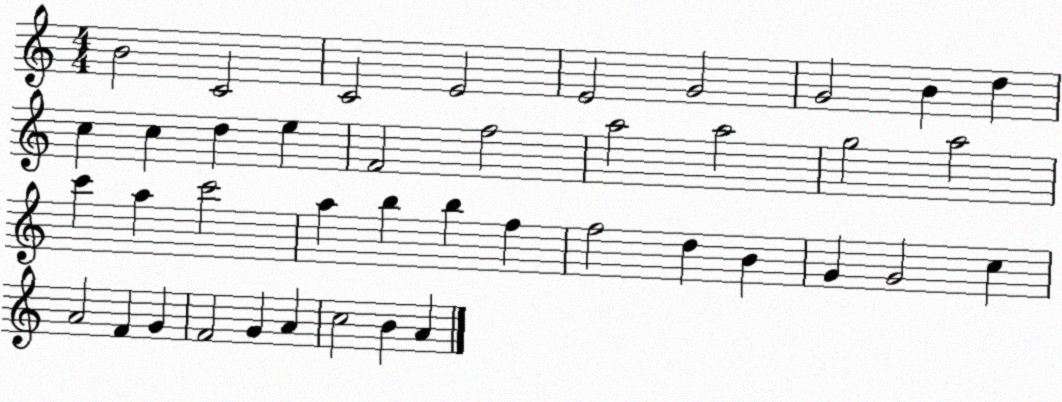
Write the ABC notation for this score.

X:1
T:
M:4/4
L:1/8
K:C
B4 C4 | C4 E4 | E4 G4 | G4 B2 d2 |
c2 c2 d2 e2 | F4 f4 | a4 a4 | g4 a4 |
c'2 a2 c'4 | a2 b2 b2 f2 | f4 d2 B2 | G2 G4 c2 |
A4 F2 G2 | F4 G2 A2 | c4 B2 A2 |]